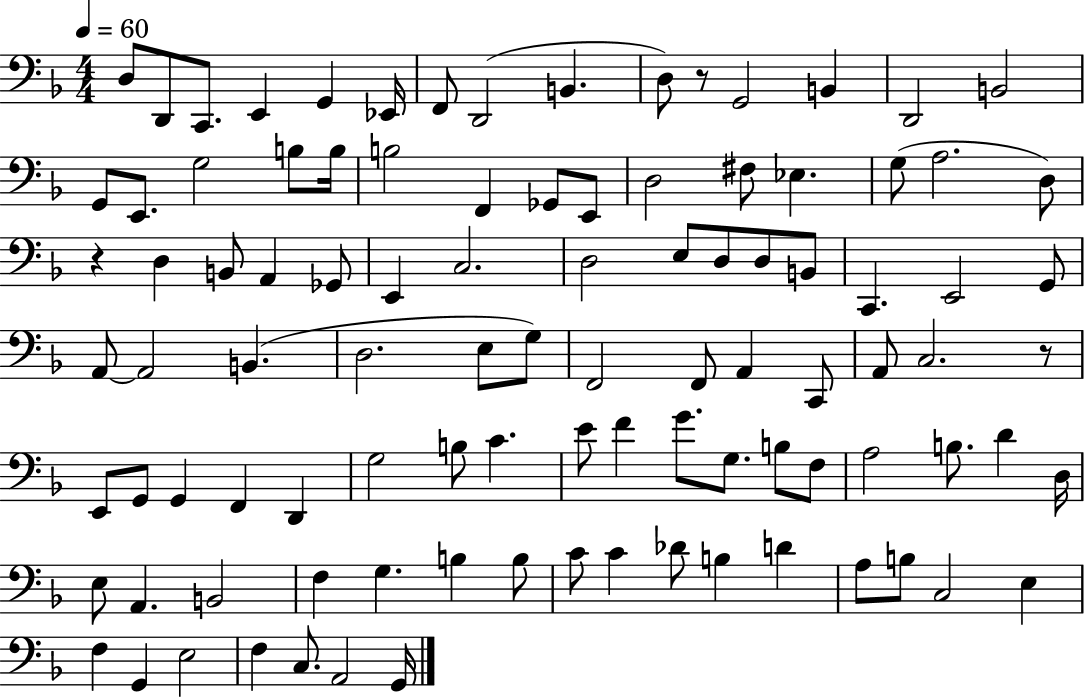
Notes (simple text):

D3/e D2/e C2/e. E2/q G2/q Eb2/s F2/e D2/h B2/q. D3/e R/e G2/h B2/q D2/h B2/h G2/e E2/e. G3/h B3/e B3/s B3/h F2/q Gb2/e E2/e D3/h F#3/e Eb3/q. G3/e A3/h. D3/e R/q D3/q B2/e A2/q Gb2/e E2/q C3/h. D3/h E3/e D3/e D3/e B2/e C2/q. E2/h G2/e A2/e A2/h B2/q. D3/h. E3/e G3/e F2/h F2/e A2/q C2/e A2/e C3/h. R/e E2/e G2/e G2/q F2/q D2/q G3/h B3/e C4/q. E4/e F4/q G4/e. G3/e. B3/e F3/e A3/h B3/e. D4/q D3/s E3/e A2/q. B2/h F3/q G3/q. B3/q B3/e C4/e C4/q Db4/e B3/q D4/q A3/e B3/e C3/h E3/q F3/q G2/q E3/h F3/q C3/e. A2/h G2/s